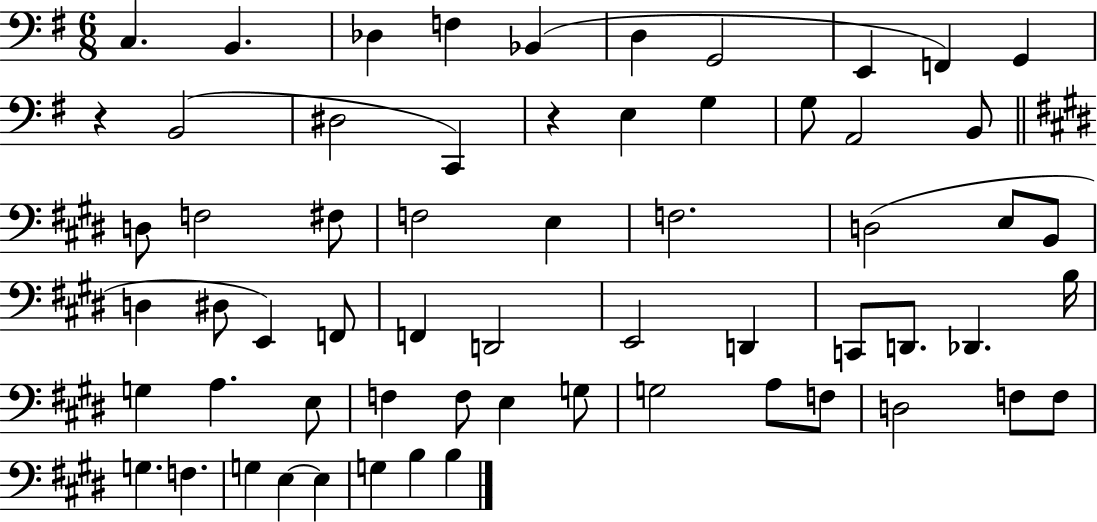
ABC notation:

X:1
T:
M:6/8
L:1/8
K:G clef=bass
C,3 B,,3 | _D,2 =F,2 (_B,,2 | D,2 G,,4 | E,,2 =F,,2) G,,2 |
z2 (B,,4 | ^D,4 C,,2) | z2 E,2 G,2 | G, A,,4 B,, ||
K:E clef=bass
=D, =F,4 ^F, | =F,4 E,2 | =F,6 | (=D,4 E, B,, |
=D,2 ^D, E,,2) =F,, | =F,,2 =D,,4 | E,,4 =D,,2 | =C,, =D,,3/2 _D,,3 B,/2 |
=G,2 A,3 E, | =F,2 =F, E,2 =G, | =G,4 A, =F, | =D,4 =F, =F, |
=G,3 =F,3 | =G,2 E,2- E,2 | =G,2 B,2 B,2 |]